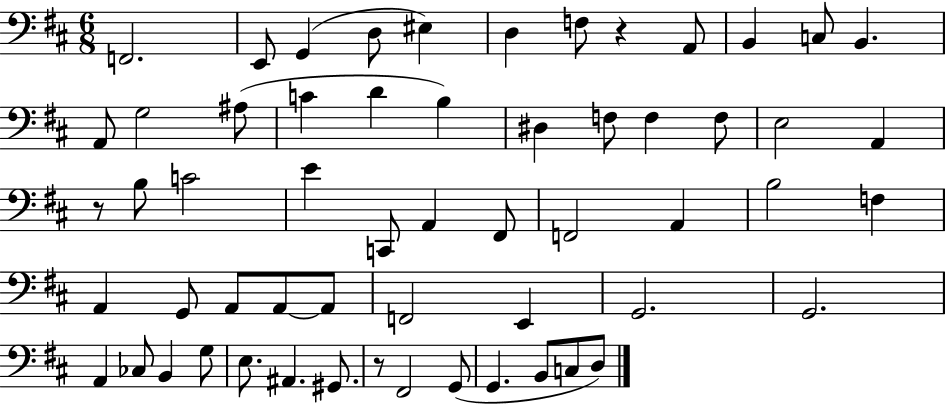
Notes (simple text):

F2/h. E2/e G2/q D3/e E#3/q D3/q F3/e R/q A2/e B2/q C3/e B2/q. A2/e G3/h A#3/e C4/q D4/q B3/q D#3/q F3/e F3/q F3/e E3/h A2/q R/e B3/e C4/h E4/q C2/e A2/q F#2/e F2/h A2/q B3/h F3/q A2/q G2/e A2/e A2/e A2/e F2/h E2/q G2/h. G2/h. A2/q Cb3/e B2/q G3/e E3/e. A#2/q. G#2/e. R/e F#2/h G2/e G2/q. B2/e C3/e D3/e